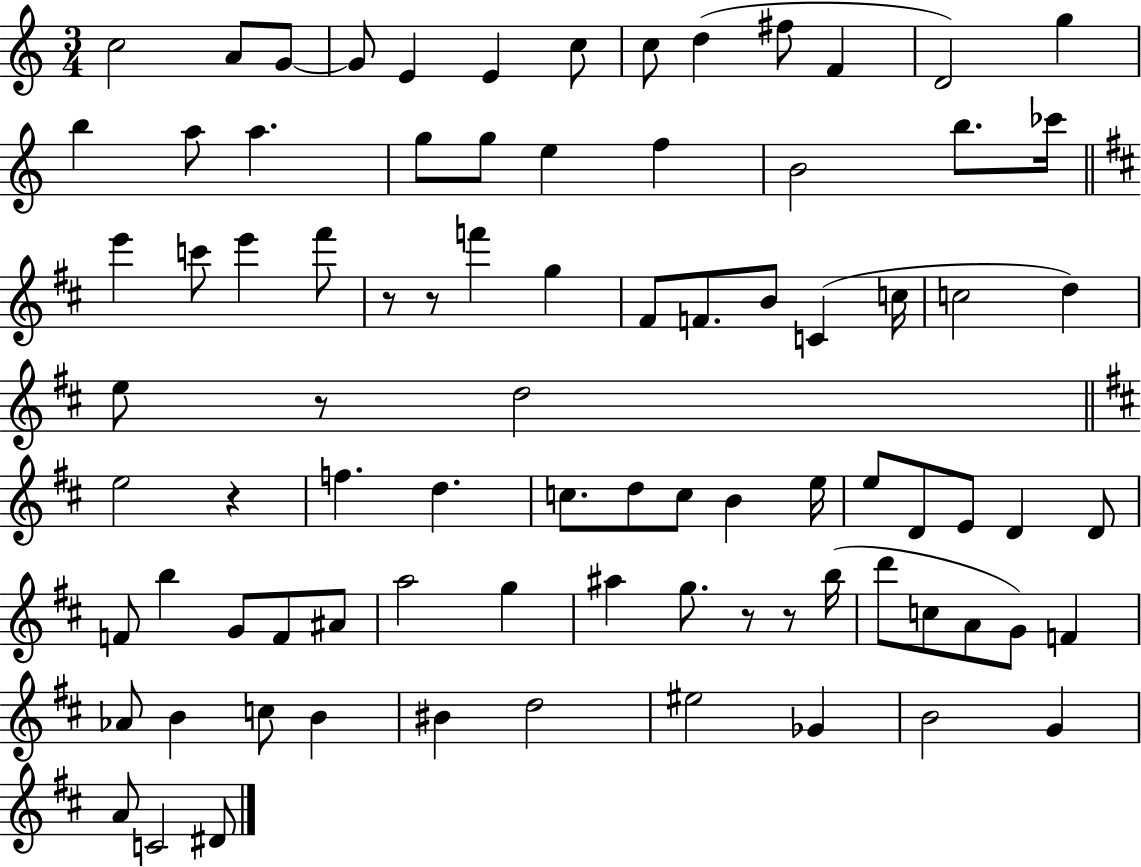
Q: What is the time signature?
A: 3/4